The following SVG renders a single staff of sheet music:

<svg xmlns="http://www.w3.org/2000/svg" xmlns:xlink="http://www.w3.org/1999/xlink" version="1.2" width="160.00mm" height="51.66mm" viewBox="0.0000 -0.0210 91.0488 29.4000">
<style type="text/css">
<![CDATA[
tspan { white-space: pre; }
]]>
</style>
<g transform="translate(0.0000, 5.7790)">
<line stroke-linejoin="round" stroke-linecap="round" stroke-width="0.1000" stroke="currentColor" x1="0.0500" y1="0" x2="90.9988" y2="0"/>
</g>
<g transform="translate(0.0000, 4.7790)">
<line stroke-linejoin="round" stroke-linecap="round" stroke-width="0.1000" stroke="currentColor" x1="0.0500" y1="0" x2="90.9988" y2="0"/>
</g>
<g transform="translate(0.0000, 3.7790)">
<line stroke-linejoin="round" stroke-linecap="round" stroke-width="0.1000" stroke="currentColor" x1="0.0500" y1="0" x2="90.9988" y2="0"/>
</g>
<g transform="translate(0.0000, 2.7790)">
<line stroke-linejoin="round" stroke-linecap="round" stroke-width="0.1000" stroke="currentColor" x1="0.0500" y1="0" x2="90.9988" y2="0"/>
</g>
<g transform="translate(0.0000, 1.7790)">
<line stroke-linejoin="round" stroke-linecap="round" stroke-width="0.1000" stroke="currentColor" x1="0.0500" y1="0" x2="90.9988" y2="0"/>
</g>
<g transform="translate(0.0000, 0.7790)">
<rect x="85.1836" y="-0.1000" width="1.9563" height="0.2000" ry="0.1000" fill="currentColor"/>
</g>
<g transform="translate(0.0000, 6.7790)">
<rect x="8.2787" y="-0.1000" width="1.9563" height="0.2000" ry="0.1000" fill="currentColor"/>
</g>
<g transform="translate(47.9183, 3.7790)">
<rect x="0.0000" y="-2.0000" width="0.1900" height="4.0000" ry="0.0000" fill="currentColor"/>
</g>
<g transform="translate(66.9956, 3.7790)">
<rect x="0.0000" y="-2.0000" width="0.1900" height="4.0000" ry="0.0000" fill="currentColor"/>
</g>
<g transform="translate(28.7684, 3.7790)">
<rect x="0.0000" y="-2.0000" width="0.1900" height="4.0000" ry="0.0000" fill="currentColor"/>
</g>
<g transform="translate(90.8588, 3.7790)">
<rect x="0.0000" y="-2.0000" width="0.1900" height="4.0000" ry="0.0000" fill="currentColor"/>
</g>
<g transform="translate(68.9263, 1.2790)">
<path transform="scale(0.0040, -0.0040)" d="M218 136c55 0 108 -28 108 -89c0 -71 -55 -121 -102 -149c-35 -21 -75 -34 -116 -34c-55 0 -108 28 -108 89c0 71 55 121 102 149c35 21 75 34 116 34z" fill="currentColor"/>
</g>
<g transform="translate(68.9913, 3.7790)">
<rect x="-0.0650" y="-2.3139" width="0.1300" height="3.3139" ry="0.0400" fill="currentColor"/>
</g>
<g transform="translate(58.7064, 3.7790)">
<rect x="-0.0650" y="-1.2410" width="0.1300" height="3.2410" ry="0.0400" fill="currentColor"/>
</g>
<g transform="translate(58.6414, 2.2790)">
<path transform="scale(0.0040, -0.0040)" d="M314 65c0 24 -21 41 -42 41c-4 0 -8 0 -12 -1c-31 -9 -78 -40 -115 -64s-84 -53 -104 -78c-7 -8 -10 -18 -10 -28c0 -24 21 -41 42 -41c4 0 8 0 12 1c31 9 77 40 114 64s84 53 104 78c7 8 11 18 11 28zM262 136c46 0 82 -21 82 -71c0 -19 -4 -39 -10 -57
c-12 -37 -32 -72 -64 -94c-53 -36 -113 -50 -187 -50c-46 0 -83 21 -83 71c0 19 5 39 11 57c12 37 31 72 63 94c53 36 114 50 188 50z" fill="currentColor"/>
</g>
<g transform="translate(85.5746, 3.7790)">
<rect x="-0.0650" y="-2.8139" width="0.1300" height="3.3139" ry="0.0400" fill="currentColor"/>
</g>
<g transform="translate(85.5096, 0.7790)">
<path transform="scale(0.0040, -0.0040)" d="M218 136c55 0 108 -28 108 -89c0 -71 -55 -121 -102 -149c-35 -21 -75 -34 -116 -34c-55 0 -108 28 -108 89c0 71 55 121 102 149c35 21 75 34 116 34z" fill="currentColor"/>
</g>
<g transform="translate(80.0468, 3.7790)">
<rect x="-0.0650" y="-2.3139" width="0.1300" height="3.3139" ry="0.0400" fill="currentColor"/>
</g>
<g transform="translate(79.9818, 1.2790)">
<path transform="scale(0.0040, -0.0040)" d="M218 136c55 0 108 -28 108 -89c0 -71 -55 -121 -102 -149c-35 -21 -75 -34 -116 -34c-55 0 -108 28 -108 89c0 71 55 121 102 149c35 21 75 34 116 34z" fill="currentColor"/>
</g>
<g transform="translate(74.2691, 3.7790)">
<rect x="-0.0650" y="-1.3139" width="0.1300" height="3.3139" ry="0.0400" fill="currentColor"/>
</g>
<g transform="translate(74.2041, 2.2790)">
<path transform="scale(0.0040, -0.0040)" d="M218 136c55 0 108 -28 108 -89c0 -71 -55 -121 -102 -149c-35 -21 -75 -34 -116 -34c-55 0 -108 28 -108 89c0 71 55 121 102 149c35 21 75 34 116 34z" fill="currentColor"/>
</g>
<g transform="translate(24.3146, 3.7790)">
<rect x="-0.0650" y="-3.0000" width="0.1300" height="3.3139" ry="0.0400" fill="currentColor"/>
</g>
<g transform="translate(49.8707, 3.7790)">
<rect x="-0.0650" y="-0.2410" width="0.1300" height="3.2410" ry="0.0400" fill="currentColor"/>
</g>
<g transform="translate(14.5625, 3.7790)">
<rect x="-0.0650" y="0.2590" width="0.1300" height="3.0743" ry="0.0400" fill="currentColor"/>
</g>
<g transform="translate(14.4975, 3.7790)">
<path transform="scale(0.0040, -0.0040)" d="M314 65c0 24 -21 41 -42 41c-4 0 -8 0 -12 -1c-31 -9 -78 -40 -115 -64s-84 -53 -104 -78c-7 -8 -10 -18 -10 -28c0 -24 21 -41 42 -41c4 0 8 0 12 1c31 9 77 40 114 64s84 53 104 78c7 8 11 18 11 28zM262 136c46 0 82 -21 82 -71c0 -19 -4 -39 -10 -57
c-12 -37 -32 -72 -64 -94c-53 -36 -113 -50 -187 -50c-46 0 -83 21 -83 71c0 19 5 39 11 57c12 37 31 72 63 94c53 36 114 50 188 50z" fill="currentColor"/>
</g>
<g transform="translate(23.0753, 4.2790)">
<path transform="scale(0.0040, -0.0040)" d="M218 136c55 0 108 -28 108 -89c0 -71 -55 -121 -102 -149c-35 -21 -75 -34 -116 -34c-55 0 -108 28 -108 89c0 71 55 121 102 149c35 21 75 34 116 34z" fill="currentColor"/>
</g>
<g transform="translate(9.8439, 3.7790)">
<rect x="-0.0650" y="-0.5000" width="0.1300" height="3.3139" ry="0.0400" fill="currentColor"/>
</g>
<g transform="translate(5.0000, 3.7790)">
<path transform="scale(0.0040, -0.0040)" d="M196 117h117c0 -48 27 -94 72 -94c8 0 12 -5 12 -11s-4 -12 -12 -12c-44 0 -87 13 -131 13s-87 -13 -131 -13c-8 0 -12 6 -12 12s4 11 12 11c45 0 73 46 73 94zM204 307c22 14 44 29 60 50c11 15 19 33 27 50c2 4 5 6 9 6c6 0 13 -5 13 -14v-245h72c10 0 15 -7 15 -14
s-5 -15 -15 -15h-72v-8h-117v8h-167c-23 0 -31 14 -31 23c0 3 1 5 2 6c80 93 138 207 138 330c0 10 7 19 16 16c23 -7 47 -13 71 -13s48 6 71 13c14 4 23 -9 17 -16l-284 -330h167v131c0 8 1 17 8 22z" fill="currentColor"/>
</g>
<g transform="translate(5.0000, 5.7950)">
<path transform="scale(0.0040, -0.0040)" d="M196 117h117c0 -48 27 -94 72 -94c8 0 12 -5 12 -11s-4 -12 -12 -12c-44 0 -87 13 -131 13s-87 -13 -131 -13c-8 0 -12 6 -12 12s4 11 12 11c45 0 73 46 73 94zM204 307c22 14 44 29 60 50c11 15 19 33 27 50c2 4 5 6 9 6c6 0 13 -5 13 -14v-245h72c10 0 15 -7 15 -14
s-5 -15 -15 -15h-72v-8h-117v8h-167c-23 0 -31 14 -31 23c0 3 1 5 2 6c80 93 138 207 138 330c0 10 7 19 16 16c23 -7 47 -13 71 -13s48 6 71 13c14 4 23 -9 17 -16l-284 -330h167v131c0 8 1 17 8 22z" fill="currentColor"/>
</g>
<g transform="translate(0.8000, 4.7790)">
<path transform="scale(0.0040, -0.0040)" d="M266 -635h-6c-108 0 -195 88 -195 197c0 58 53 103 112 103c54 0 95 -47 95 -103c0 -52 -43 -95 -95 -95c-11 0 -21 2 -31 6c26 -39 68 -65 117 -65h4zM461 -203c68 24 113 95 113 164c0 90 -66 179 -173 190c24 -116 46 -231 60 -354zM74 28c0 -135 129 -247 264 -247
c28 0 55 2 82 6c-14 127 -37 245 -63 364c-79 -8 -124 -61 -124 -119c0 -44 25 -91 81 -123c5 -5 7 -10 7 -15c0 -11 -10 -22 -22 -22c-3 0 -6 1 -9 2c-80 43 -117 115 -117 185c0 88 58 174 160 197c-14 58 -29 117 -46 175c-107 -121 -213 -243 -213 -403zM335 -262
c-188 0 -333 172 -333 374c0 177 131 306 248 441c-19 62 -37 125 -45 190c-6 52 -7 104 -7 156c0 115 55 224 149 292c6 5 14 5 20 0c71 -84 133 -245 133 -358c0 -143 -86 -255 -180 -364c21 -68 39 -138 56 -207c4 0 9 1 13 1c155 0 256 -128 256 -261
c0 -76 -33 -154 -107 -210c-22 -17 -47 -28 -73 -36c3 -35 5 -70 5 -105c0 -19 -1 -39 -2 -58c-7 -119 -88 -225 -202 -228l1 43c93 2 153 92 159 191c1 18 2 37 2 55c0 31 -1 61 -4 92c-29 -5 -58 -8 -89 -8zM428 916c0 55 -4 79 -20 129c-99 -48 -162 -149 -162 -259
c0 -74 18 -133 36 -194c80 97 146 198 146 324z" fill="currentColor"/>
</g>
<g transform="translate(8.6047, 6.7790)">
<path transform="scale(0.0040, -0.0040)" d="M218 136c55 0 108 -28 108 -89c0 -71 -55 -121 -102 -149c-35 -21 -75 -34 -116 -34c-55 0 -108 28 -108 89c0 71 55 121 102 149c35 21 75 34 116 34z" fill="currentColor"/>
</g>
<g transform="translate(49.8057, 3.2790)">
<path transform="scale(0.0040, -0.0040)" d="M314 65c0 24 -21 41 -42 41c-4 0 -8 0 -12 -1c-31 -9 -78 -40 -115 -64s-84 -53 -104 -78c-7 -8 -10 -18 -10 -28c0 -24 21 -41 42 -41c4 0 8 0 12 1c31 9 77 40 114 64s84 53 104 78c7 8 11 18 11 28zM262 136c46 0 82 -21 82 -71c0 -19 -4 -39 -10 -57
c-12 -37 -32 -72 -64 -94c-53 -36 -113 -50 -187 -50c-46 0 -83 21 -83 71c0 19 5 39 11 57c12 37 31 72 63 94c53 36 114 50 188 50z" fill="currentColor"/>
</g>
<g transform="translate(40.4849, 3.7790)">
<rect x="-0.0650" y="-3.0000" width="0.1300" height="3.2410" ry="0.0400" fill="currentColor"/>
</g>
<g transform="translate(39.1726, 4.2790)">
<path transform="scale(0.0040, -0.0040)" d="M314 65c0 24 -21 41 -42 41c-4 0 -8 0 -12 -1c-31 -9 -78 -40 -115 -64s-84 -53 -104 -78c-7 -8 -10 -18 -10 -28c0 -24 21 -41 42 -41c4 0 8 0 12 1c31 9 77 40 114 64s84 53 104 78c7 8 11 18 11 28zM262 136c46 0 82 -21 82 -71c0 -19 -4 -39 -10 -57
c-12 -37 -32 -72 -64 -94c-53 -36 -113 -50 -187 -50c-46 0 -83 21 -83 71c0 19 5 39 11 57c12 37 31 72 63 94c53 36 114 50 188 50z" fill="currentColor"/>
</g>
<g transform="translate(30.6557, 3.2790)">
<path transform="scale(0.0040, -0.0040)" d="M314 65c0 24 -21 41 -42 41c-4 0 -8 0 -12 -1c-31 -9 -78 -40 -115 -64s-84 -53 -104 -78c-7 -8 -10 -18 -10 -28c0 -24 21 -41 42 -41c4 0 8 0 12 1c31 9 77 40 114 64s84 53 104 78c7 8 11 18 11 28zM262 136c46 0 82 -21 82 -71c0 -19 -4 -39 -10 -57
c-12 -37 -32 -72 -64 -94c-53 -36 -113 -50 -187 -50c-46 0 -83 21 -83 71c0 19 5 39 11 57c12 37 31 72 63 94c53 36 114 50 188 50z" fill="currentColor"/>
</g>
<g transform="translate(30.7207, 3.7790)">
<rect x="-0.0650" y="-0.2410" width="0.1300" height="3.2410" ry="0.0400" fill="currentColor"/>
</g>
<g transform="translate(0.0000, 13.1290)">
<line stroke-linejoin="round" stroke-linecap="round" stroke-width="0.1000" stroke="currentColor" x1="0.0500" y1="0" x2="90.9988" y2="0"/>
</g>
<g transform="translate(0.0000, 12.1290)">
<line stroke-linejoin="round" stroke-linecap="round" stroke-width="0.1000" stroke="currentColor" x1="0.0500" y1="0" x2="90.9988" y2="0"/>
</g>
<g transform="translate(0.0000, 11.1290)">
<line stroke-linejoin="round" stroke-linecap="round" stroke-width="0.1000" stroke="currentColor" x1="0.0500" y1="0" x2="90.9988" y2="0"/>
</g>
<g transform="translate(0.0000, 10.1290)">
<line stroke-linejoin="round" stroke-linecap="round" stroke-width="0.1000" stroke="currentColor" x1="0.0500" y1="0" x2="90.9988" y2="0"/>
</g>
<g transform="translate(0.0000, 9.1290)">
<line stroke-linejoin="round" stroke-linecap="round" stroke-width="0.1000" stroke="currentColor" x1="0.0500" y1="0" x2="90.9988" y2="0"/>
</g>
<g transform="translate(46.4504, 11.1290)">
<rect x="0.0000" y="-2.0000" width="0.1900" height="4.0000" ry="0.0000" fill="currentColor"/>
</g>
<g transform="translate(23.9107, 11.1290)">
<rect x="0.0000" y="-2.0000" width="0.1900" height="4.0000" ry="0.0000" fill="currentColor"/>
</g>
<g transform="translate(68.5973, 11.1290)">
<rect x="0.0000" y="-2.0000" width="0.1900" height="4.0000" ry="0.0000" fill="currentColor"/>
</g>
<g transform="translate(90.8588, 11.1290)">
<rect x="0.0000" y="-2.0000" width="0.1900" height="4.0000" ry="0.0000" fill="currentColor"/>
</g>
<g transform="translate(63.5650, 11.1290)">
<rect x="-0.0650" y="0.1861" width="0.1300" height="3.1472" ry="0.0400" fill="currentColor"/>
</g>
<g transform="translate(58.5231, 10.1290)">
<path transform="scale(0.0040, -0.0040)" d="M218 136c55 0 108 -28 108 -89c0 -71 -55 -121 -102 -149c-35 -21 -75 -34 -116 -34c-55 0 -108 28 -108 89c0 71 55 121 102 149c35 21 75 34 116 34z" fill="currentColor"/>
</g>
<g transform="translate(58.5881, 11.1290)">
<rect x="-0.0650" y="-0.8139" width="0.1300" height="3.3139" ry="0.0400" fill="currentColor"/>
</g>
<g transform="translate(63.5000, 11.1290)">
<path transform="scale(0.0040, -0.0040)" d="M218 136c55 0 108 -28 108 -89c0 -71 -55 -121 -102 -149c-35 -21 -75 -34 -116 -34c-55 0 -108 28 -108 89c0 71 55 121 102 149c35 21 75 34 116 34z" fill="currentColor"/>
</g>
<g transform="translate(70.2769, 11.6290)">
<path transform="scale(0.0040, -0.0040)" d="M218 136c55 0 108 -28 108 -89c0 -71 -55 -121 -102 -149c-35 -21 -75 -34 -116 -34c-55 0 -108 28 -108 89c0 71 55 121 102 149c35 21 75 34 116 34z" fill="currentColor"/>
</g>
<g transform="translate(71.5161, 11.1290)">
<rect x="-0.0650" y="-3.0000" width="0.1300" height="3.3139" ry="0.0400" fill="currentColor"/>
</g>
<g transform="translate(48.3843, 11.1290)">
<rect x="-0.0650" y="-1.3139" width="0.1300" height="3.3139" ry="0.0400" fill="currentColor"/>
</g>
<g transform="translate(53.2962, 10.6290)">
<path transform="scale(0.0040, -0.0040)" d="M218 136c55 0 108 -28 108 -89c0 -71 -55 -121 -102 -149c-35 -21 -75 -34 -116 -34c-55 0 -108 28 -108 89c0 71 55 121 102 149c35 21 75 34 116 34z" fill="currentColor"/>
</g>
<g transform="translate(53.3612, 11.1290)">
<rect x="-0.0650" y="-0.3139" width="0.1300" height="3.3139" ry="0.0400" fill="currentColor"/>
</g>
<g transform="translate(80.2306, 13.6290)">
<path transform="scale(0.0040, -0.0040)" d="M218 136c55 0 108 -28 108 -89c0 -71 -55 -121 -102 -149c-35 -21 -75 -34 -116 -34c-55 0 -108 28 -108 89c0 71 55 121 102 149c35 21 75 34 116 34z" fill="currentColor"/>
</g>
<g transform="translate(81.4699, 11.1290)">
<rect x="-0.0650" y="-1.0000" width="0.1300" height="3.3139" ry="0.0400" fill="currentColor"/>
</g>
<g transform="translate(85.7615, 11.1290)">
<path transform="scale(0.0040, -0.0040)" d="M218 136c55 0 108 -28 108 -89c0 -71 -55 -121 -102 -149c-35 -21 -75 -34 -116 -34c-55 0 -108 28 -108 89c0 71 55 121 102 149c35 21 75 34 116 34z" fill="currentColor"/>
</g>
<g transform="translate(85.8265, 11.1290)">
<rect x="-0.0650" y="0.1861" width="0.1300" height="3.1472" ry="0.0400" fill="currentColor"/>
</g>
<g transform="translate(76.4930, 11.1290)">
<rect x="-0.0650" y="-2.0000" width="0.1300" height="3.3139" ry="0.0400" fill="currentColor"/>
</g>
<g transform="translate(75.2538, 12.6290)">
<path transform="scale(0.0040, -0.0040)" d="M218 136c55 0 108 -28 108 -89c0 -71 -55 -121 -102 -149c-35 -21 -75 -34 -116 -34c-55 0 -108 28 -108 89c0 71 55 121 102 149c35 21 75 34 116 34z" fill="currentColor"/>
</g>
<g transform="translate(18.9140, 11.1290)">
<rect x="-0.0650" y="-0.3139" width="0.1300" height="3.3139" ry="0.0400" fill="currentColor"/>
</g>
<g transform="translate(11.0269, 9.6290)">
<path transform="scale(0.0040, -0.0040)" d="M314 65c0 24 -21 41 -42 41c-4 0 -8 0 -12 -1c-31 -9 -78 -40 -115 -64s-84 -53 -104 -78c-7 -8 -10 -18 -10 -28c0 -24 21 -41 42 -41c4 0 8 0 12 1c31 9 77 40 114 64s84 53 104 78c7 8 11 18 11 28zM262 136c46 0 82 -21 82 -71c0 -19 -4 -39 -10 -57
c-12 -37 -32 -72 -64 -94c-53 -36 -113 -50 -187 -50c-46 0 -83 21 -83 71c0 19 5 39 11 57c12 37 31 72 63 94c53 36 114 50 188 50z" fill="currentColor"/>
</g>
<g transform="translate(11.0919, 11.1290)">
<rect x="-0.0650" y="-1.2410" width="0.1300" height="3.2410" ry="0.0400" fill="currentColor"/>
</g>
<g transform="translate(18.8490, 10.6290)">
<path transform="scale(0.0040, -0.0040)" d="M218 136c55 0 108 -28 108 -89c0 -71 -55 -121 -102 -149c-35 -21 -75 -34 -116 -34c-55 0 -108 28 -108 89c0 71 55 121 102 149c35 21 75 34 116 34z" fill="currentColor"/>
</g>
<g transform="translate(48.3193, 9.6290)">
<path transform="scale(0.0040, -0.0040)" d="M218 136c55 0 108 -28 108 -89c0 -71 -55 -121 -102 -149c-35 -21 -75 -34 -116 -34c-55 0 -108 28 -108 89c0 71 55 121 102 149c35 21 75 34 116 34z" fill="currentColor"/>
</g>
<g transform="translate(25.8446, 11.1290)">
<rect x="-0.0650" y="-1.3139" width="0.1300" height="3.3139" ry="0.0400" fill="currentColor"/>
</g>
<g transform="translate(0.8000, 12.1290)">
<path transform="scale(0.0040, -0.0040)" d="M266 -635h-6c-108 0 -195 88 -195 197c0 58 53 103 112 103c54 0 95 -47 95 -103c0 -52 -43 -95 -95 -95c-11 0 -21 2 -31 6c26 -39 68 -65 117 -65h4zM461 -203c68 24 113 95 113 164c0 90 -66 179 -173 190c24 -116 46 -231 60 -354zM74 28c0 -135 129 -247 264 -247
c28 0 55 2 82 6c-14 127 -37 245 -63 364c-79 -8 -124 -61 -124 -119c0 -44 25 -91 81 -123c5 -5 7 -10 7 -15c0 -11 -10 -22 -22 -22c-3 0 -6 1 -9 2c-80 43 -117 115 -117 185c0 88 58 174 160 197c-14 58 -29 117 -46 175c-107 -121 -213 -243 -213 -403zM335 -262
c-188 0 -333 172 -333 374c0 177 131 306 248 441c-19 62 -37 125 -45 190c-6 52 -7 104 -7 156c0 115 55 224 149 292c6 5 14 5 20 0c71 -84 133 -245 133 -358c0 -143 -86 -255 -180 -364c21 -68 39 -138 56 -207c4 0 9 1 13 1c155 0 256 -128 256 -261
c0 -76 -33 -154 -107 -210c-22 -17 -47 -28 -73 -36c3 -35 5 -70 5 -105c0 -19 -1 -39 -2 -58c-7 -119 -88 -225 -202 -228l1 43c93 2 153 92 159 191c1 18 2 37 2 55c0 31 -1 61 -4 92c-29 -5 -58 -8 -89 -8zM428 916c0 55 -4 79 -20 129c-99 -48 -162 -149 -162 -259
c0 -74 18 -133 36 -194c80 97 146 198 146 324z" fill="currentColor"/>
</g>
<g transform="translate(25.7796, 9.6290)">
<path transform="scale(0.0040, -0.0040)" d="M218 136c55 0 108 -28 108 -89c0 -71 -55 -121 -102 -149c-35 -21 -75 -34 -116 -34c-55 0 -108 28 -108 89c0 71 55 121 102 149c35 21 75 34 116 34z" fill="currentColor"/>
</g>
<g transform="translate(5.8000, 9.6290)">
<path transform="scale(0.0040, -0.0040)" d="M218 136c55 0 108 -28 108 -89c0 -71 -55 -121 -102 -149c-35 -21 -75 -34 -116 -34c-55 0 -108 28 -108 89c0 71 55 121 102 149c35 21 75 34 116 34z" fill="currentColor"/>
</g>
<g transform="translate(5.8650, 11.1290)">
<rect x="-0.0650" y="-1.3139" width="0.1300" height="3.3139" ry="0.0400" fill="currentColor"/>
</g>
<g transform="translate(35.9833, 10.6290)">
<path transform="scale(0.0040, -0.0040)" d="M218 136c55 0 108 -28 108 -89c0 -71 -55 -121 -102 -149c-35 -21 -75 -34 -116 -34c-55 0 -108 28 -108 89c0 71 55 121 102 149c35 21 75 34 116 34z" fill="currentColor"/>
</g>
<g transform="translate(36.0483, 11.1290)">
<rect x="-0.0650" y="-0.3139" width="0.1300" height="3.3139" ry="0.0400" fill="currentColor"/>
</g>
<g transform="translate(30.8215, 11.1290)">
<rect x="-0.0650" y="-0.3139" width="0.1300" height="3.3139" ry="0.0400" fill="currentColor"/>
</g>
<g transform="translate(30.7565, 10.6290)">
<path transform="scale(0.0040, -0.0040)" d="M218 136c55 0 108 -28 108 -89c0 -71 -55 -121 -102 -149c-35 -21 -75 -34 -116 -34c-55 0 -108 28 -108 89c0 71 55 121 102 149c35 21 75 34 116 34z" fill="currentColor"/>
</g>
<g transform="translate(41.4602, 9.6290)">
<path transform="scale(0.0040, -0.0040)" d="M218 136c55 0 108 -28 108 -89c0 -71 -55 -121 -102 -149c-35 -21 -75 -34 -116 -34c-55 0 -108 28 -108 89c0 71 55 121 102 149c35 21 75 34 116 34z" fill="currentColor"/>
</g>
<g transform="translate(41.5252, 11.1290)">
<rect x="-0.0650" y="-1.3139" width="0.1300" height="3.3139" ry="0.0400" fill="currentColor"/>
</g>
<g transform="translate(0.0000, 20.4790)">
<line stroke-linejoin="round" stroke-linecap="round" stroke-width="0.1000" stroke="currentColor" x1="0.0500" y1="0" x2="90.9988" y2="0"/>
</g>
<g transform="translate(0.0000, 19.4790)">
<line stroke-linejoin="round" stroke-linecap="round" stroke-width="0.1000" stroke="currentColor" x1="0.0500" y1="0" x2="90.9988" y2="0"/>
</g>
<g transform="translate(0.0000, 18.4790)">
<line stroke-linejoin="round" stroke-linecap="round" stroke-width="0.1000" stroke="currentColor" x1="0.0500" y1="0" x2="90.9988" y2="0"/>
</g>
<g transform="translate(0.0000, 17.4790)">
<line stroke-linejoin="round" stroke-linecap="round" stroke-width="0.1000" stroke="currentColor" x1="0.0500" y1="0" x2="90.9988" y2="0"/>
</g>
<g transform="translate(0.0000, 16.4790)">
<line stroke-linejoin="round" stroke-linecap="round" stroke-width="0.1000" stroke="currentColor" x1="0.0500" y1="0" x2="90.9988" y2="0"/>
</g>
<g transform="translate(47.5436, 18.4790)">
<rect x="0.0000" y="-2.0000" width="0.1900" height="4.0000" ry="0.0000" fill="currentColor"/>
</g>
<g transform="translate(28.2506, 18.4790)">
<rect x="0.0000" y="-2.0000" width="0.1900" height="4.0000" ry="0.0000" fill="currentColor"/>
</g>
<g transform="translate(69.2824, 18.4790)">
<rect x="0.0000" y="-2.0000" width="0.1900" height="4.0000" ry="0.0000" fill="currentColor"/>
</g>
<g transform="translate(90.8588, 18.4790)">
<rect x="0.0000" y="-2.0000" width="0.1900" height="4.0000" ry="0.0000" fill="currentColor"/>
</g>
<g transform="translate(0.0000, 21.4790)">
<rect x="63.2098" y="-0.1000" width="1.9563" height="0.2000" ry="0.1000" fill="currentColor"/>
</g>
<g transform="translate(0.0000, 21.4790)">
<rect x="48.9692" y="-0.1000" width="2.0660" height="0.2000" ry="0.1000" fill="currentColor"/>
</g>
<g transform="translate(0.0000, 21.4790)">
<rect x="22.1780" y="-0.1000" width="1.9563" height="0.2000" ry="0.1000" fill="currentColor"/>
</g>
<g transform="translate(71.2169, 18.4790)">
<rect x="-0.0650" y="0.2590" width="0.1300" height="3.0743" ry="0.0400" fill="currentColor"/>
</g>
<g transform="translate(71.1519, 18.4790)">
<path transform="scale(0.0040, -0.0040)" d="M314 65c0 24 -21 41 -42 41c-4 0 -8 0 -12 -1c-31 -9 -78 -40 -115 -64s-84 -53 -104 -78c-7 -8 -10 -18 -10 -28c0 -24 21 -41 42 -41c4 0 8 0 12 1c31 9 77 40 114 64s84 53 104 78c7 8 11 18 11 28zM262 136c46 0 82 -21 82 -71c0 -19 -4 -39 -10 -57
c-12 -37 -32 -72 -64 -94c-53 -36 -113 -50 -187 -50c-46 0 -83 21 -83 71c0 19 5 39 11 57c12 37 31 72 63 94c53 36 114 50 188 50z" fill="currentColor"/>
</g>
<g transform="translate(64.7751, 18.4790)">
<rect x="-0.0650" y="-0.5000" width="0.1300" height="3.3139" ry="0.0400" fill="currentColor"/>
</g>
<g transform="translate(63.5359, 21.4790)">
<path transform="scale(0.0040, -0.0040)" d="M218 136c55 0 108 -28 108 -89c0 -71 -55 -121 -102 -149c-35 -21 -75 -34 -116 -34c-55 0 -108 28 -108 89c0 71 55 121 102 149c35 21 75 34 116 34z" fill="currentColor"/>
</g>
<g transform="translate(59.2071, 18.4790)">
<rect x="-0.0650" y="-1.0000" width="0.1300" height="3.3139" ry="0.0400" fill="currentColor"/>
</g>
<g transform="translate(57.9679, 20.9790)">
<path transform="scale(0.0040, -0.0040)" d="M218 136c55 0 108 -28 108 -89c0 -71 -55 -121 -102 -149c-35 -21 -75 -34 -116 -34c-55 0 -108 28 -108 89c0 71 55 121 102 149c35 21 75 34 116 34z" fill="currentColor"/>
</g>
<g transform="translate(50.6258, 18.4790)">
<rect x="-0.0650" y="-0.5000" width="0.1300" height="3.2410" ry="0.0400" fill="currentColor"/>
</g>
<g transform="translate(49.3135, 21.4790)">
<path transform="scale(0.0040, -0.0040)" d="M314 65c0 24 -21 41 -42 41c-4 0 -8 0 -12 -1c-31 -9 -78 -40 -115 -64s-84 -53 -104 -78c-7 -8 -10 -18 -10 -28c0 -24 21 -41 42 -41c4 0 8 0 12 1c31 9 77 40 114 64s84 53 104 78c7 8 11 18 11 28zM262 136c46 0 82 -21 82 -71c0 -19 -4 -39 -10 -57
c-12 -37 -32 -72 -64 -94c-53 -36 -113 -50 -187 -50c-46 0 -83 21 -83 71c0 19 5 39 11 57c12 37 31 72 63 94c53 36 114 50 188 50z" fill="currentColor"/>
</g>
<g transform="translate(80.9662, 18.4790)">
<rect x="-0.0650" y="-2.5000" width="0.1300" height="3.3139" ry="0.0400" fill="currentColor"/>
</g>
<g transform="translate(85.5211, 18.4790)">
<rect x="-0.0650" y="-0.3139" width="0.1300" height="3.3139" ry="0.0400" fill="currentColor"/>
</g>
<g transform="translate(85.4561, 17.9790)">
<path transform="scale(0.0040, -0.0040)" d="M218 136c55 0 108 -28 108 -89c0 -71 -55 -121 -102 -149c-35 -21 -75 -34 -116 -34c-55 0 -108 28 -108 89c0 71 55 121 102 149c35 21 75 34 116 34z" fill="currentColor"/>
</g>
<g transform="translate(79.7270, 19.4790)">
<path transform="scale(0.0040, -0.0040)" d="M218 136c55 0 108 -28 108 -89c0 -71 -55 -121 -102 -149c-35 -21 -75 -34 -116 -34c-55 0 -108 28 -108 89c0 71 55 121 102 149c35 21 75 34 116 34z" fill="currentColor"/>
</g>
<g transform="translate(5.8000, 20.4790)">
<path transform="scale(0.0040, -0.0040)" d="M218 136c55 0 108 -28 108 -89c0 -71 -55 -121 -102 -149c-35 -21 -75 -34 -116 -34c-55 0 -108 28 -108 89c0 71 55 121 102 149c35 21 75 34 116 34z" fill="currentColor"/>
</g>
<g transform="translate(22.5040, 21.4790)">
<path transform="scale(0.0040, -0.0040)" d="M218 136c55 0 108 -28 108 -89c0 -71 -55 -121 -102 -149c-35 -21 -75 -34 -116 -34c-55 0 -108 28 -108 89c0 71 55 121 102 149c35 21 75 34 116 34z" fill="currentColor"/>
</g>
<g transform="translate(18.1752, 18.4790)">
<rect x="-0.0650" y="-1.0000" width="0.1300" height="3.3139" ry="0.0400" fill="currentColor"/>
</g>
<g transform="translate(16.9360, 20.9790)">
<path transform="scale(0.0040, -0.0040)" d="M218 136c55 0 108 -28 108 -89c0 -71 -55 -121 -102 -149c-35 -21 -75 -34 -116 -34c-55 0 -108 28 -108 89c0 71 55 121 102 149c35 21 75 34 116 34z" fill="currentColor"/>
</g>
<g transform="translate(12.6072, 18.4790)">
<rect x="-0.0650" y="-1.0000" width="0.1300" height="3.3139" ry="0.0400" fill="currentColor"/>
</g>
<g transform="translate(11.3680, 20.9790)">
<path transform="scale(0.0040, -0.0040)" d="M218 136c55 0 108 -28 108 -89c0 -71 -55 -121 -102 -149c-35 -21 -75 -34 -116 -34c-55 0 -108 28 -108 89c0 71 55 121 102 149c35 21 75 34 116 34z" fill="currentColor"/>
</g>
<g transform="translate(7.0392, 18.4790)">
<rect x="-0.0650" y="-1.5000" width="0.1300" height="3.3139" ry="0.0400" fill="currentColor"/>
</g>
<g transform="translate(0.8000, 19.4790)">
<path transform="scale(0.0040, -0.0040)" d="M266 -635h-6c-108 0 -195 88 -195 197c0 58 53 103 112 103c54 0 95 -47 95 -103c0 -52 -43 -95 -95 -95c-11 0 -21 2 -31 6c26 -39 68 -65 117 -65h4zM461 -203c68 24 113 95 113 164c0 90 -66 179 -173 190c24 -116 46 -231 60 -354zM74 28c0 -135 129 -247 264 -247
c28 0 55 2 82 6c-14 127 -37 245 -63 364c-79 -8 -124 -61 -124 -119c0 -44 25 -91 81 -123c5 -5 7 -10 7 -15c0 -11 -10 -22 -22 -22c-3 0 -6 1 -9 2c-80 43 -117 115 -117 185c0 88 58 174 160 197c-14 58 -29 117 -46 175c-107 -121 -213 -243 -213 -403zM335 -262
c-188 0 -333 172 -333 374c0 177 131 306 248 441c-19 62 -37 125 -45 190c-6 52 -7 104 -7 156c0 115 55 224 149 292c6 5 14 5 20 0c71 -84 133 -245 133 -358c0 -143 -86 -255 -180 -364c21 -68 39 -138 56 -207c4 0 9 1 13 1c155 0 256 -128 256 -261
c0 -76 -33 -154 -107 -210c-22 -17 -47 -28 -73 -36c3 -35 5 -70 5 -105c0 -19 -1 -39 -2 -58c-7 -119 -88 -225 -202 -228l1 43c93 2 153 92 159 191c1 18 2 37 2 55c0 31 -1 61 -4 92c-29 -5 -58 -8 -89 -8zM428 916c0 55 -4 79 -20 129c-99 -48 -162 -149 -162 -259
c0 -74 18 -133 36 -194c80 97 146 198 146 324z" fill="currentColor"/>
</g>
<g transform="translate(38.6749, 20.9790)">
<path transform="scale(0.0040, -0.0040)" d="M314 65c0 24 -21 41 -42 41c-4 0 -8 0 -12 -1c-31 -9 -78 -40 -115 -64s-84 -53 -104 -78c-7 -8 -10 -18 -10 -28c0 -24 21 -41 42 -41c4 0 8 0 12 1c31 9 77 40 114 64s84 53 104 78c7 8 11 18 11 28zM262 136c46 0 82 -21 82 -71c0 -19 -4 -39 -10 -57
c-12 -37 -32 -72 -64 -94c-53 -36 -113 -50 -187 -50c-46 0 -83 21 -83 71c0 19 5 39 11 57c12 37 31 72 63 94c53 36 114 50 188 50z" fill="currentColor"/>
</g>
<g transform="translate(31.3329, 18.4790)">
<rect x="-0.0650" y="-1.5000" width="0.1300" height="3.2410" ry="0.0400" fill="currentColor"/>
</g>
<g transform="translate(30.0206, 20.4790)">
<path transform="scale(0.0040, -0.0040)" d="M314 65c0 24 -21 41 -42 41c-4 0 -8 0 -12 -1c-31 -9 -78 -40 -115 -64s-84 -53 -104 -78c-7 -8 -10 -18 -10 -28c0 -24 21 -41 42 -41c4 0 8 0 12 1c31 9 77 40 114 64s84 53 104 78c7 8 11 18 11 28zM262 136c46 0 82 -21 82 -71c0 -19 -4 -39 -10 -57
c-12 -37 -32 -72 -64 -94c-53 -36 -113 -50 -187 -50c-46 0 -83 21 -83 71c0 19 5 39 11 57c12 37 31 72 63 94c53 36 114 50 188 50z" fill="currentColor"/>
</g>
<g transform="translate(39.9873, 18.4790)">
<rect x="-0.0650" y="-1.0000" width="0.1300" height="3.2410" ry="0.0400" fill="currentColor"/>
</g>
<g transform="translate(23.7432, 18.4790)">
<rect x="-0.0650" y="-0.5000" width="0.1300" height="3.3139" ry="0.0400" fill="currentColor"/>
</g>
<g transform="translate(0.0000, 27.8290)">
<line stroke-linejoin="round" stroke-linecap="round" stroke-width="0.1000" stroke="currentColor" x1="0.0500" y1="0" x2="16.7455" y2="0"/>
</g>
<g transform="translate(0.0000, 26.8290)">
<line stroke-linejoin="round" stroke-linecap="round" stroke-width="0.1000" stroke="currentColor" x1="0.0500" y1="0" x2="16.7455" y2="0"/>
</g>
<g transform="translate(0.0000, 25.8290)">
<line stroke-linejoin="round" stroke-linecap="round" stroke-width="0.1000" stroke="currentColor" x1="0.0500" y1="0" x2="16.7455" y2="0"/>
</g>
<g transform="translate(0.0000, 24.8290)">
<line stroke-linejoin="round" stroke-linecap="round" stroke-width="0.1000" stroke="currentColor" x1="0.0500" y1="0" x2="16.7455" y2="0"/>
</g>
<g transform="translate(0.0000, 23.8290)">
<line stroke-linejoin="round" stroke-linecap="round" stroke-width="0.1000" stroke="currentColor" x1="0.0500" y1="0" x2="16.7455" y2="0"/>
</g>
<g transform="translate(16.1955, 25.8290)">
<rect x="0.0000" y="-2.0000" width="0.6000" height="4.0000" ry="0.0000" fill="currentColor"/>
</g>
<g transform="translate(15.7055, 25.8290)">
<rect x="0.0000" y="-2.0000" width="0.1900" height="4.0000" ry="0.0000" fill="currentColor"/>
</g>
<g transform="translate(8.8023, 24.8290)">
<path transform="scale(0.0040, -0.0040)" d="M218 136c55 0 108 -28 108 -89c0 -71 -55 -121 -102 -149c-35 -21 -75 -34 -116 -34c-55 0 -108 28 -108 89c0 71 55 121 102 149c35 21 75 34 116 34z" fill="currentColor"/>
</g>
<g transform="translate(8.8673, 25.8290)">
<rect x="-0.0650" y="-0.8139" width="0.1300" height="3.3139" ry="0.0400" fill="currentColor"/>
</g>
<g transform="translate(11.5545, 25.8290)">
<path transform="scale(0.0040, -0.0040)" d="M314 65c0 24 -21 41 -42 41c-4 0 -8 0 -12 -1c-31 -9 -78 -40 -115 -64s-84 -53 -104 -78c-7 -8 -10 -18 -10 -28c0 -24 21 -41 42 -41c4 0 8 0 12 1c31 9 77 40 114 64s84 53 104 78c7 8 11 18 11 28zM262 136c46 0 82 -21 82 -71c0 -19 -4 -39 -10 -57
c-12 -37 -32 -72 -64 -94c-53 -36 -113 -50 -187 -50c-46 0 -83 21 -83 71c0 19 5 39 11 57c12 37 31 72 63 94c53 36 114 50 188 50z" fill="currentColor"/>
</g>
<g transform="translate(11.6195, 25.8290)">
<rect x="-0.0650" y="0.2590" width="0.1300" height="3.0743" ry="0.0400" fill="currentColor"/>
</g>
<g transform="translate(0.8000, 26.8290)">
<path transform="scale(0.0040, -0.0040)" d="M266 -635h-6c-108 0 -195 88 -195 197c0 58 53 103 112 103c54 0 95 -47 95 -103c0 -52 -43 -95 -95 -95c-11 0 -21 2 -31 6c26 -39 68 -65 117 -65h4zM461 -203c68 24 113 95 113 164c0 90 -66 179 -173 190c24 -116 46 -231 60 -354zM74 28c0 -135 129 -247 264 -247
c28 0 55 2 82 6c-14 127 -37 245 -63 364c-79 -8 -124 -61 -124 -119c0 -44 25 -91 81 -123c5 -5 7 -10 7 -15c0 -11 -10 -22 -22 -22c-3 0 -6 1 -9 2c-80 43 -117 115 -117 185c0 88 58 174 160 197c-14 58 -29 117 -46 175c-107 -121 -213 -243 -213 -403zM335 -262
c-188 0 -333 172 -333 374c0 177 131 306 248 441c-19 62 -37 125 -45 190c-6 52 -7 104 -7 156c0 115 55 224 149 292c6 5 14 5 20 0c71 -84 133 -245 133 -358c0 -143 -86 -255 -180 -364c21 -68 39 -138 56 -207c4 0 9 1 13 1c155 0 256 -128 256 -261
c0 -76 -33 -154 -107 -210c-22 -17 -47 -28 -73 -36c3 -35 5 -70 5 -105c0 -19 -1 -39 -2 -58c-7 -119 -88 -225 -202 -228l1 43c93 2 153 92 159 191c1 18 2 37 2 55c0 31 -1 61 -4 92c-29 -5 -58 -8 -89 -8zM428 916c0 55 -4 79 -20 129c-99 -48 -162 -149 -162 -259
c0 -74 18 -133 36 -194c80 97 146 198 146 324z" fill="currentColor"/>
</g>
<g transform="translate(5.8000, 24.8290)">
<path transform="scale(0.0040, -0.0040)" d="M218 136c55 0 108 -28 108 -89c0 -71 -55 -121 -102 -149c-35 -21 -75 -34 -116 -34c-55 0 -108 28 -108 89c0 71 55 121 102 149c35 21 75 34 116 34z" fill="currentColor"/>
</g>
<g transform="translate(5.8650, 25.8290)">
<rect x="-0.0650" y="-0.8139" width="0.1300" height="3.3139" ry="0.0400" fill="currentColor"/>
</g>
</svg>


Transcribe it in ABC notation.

X:1
T:
M:4/4
L:1/8
K:C
C2 B4 A2 | c4 A4 | c4 e4 | g2 e2 g2 a2 |
e2 e4 c2 | e2 c2 c2 e2 | e2 c2 d2 B2 | A2 F2 D2 B2 |
E2 D2 D2 C2 | E4 D4 | C4 D2 C2 | B4 G2 c2 |
d2 d2 B4 |]